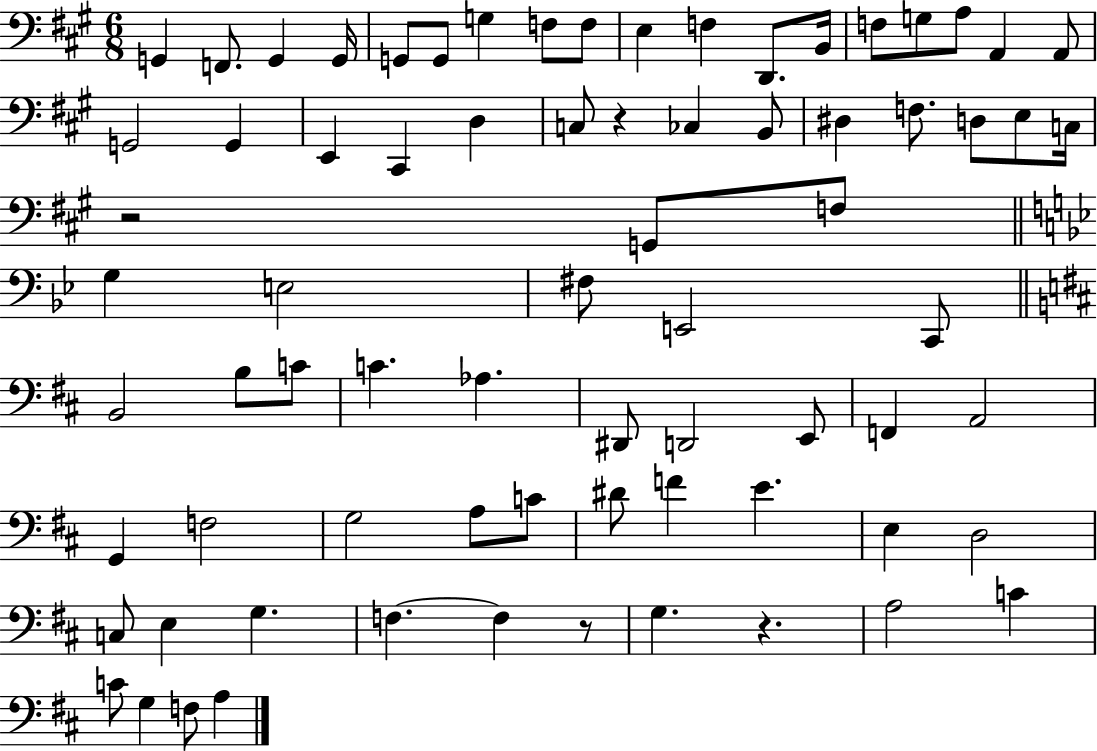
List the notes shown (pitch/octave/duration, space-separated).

G2/q F2/e. G2/q G2/s G2/e G2/e G3/q F3/e F3/e E3/q F3/q D2/e. B2/s F3/e G3/e A3/e A2/q A2/e G2/h G2/q E2/q C#2/q D3/q C3/e R/q Cb3/q B2/e D#3/q F3/e. D3/e E3/e C3/s R/h G2/e F3/e G3/q E3/h F#3/e E2/h C2/e B2/h B3/e C4/e C4/q. Ab3/q. D#2/e D2/h E2/e F2/q A2/h G2/q F3/h G3/h A3/e C4/e D#4/e F4/q E4/q. E3/q D3/h C3/e E3/q G3/q. F3/q. F3/q R/e G3/q. R/q. A3/h C4/q C4/e G3/q F3/e A3/q